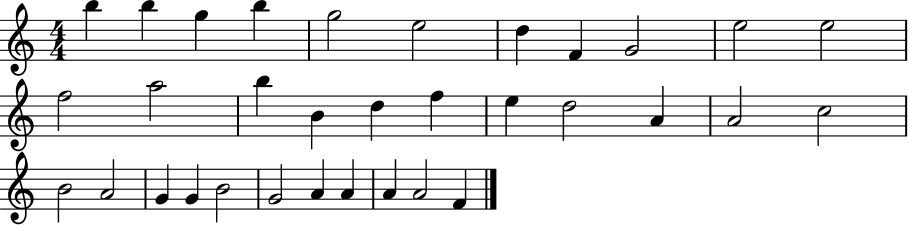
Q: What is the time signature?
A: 4/4